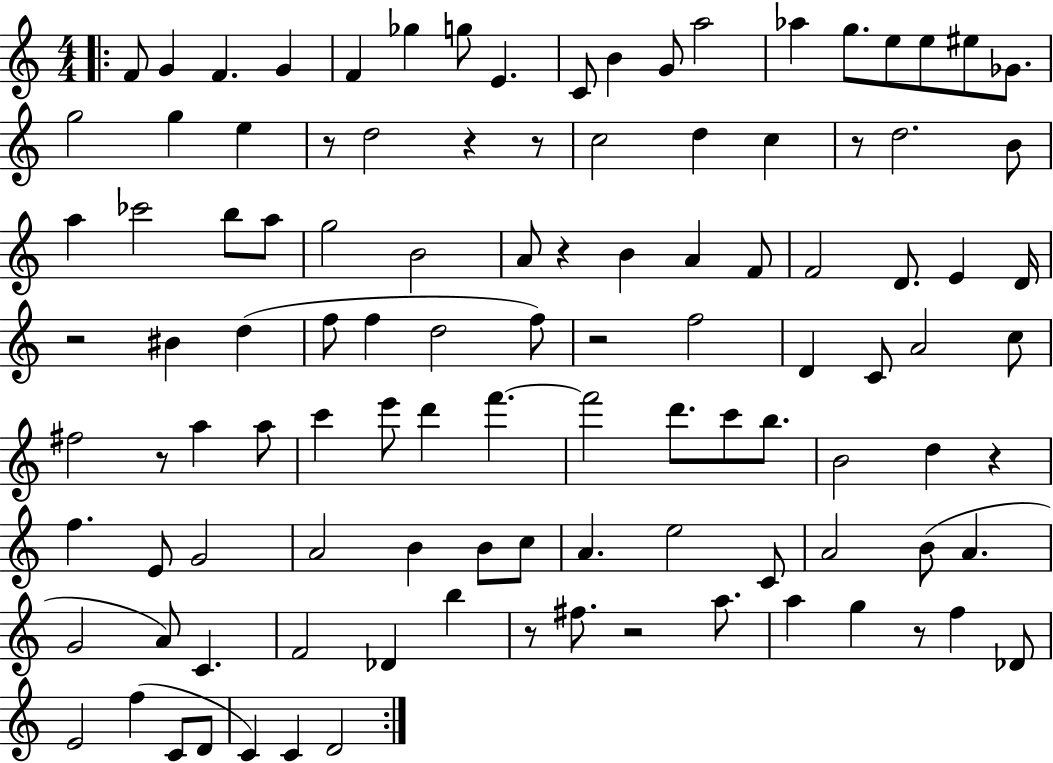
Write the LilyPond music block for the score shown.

{
  \clef treble
  \numericTimeSignature
  \time 4/4
  \key c \major
  \repeat volta 2 { \bar ".|:" f'8 g'4 f'4. g'4 | f'4 ges''4 g''8 e'4. | c'8 b'4 g'8 a''2 | aes''4 g''8. e''8 e''8 eis''8 ges'8. | \break g''2 g''4 e''4 | r8 d''2 r4 r8 | c''2 d''4 c''4 | r8 d''2. b'8 | \break a''4 ces'''2 b''8 a''8 | g''2 b'2 | a'8 r4 b'4 a'4 f'8 | f'2 d'8. e'4 d'16 | \break r2 bis'4 d''4( | f''8 f''4 d''2 f''8) | r2 f''2 | d'4 c'8 a'2 c''8 | \break fis''2 r8 a''4 a''8 | c'''4 e'''8 d'''4 f'''4.~ | f'''2 d'''8. c'''8 b''8. | b'2 d''4 r4 | \break f''4. e'8 g'2 | a'2 b'4 b'8 c''8 | a'4. e''2 c'8 | a'2 b'8( a'4. | \break g'2 a'8) c'4. | f'2 des'4 b''4 | r8 fis''8. r2 a''8. | a''4 g''4 r8 f''4 des'8 | \break e'2 f''4( c'8 d'8 | c'4) c'4 d'2 | }
}